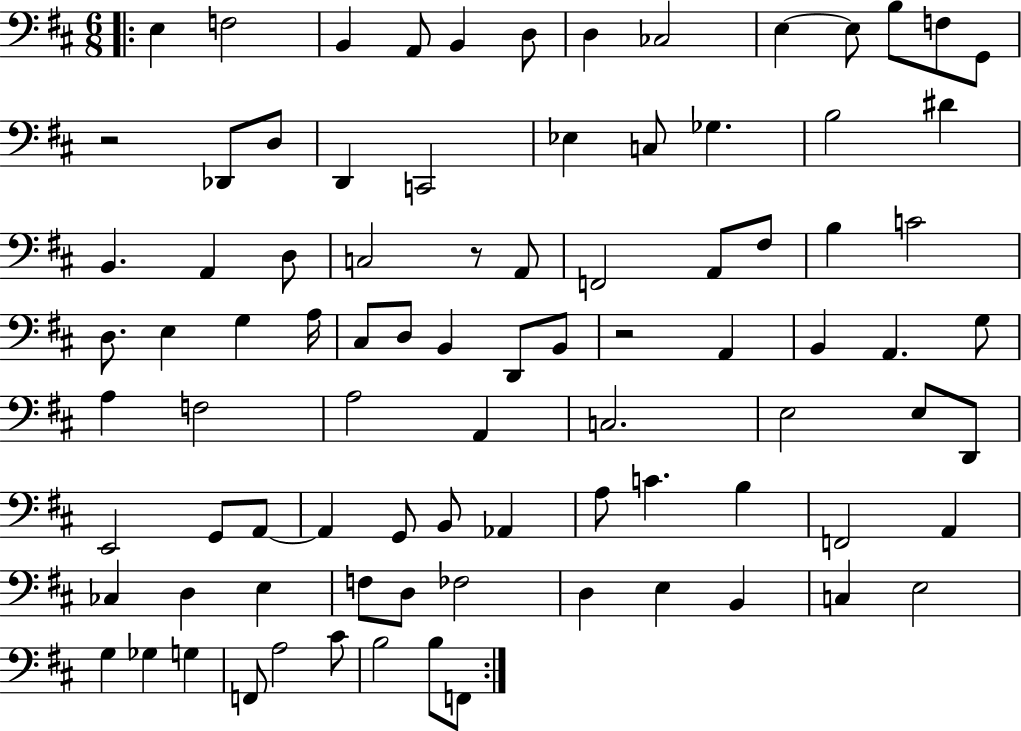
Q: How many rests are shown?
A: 3